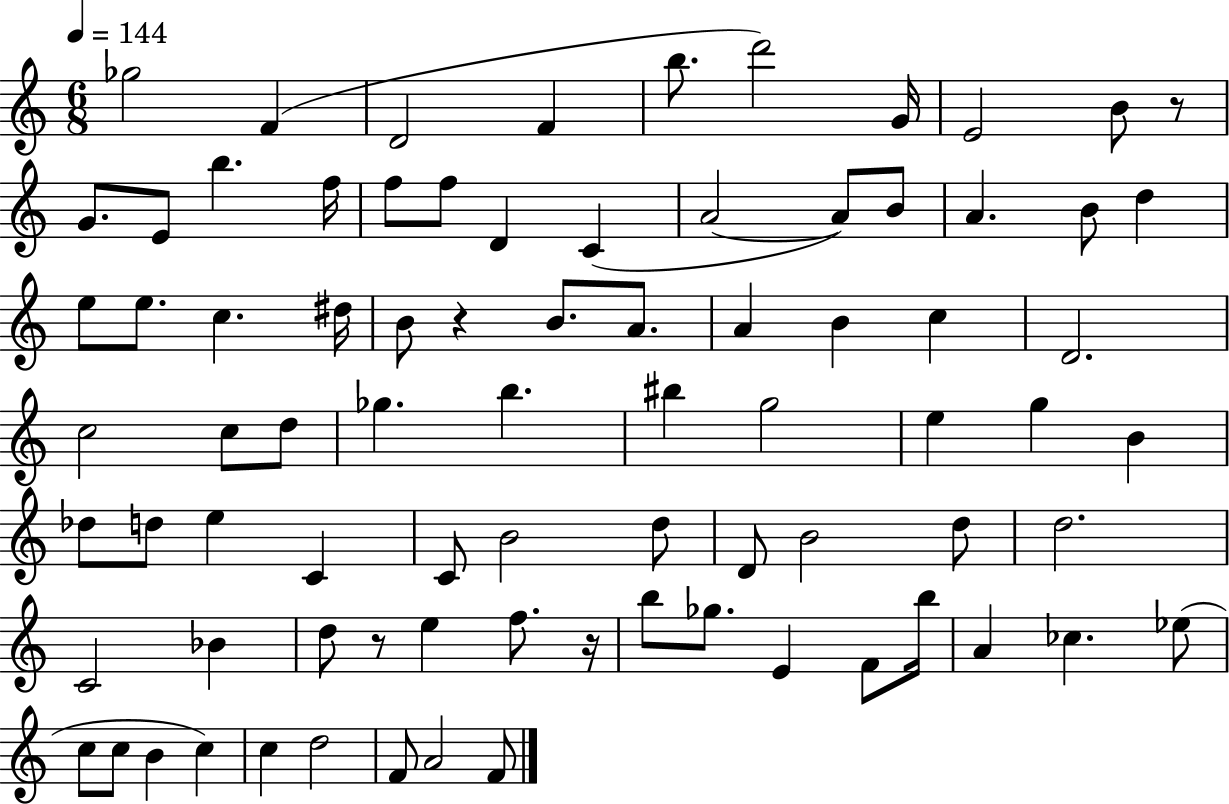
X:1
T:
M:6/8
L:1/8
Q:1/4=144
K:C
_g4 (F2 | D4 F2 | b3/2 d'4) G/2 | E4 B z |
G3/2 E b3 f/2 | f f D2 (C2 | A4- A) B | A3 B d2 |
e e3/2 c3 ^d/2 | B z2 B3/2 A3/2 | A2 B2 c2 | D6 |
c4 c d | _g3 b3 | ^b2 g4 | e2 g2 B2 |
_d =d e2 C2 | C B4 d | D B4 d | d6 |
C4 _B2 | d z e2 f3/2 z/2 | b _g3/2 E2 F b/2 | A2 _c3 (_e |
c c B2 c2) | c2 d4 | F A4 F |]